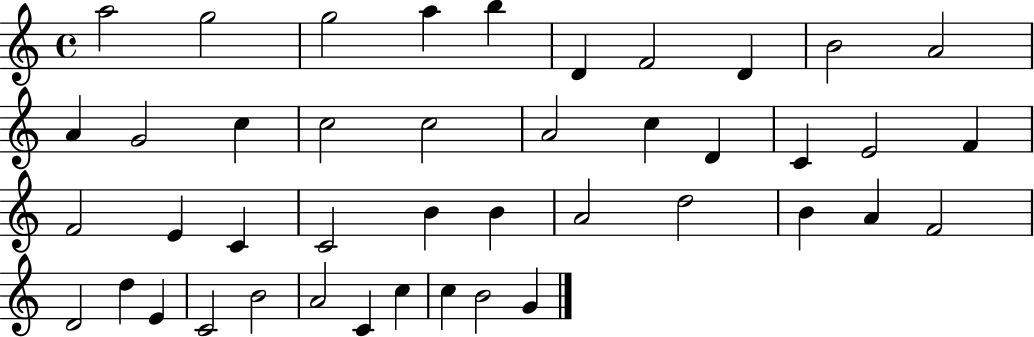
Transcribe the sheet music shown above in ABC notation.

X:1
T:
M:C
L:1/8
K:C
a4 g4 | g4 a2 b2 | D2 F4 D2 | B4 A4 |
A2 G4 c2 | c4 c4 | A4 c2 D2 | C2 E4 F2 |
F4 E2 C2 | C4 B2 B2 | A4 d4 | B2 A2 F4 |
D4 d2 E2 | C4 B4 | A4 C2 c2 | c2 B4 G2 |]